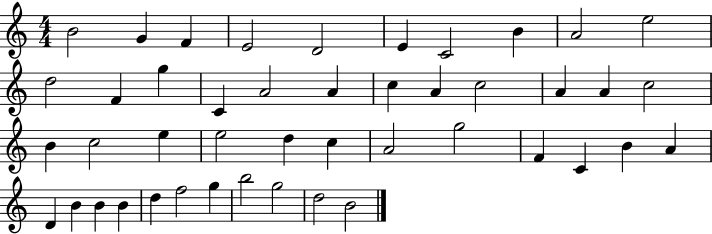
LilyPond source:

{
  \clef treble
  \numericTimeSignature
  \time 4/4
  \key c \major
  b'2 g'4 f'4 | e'2 d'2 | e'4 c'2 b'4 | a'2 e''2 | \break d''2 f'4 g''4 | c'4 a'2 a'4 | c''4 a'4 c''2 | a'4 a'4 c''2 | \break b'4 c''2 e''4 | e''2 d''4 c''4 | a'2 g''2 | f'4 c'4 b'4 a'4 | \break d'4 b'4 b'4 b'4 | d''4 f''2 g''4 | b''2 g''2 | d''2 b'2 | \break \bar "|."
}